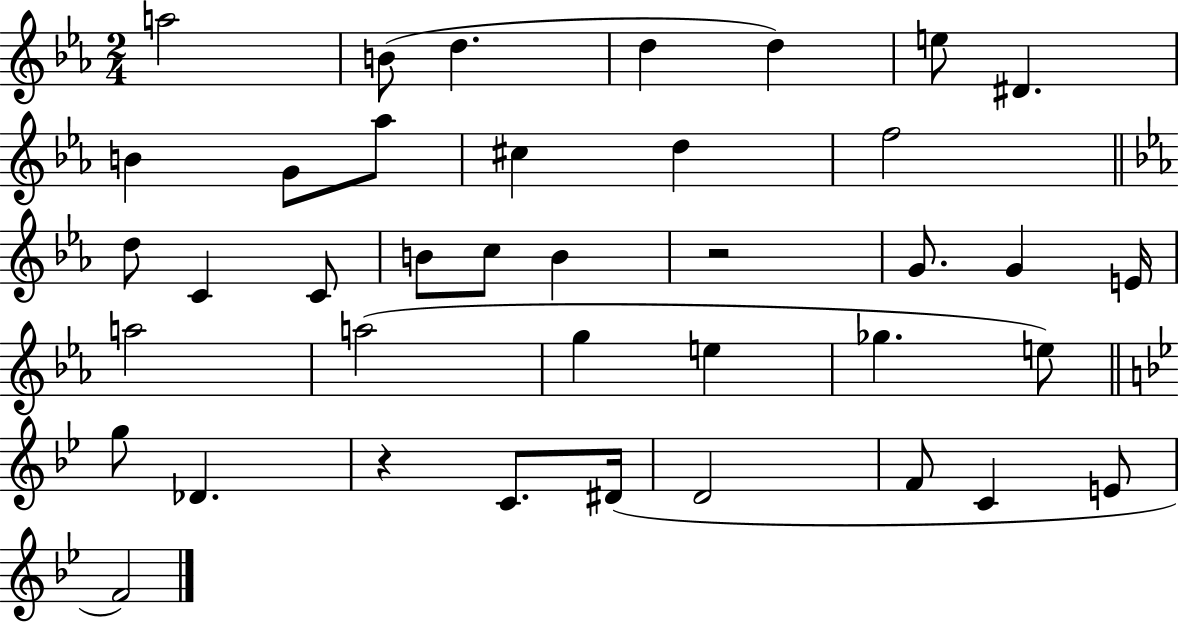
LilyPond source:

{
  \clef treble
  \numericTimeSignature
  \time 2/4
  \key ees \major
  a''2 | b'8( d''4. | d''4 d''4) | e''8 dis'4. | \break b'4 g'8 aes''8 | cis''4 d''4 | f''2 | \bar "||" \break \key c \minor d''8 c'4 c'8 | b'8 c''8 b'4 | r2 | g'8. g'4 e'16 | \break a''2 | a''2( | g''4 e''4 | ges''4. e''8) | \break \bar "||" \break \key bes \major g''8 des'4. | r4 c'8. dis'16( | d'2 | f'8 c'4 e'8 | \break f'2) | \bar "|."
}